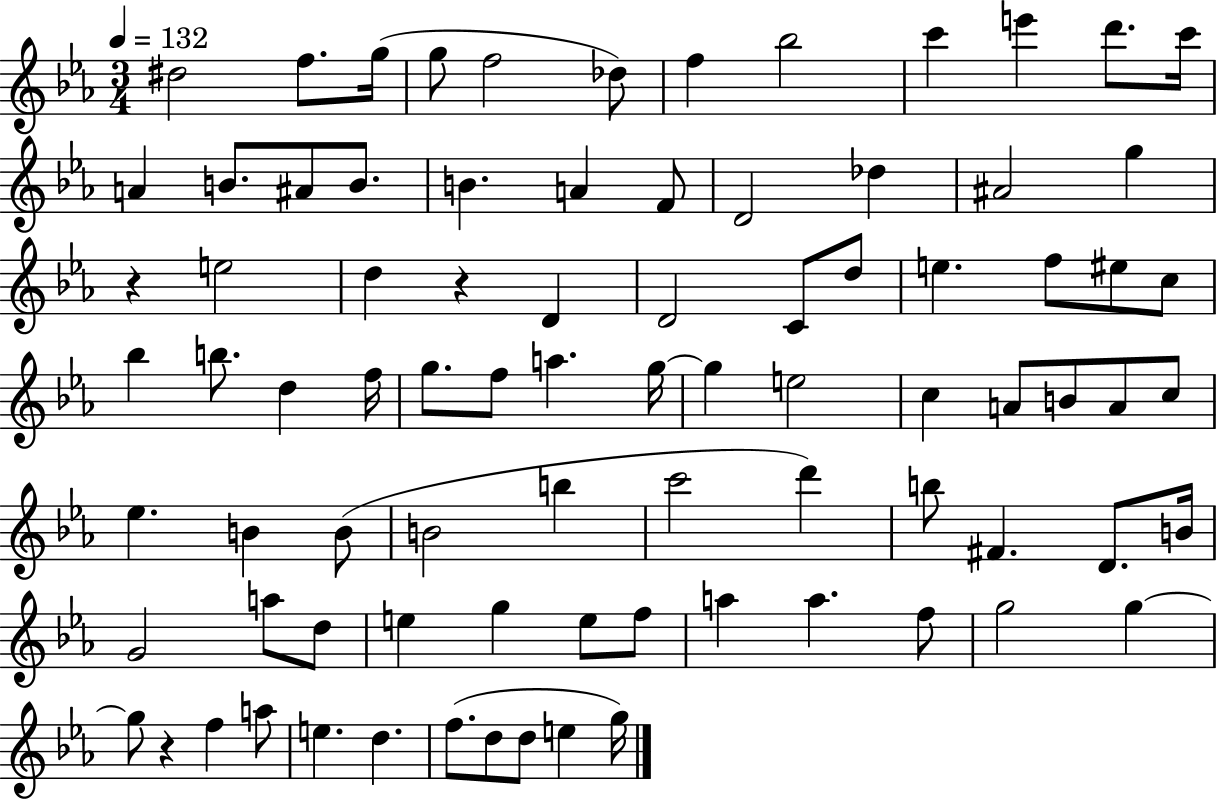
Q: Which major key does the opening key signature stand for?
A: Eb major